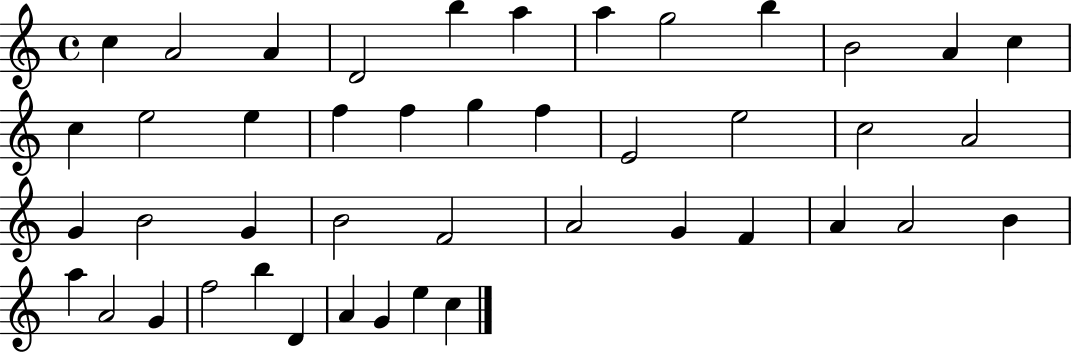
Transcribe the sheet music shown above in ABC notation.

X:1
T:
M:C
L:1/8
K:C
c2 A4 A2 | D4 b2 a2 | a2 g4 b2 | B4 A2 c2 |
c2 e4 e2 | f2 f2 g2 f2 | E4 e4 | c4 A4 |
G2 B4 G2 | B4 F4 | A4 G2 F2 | A2 A4 B2 |
a2 A4 G2 | f4 b2 D2 | A2 G2 e2 c2 |]